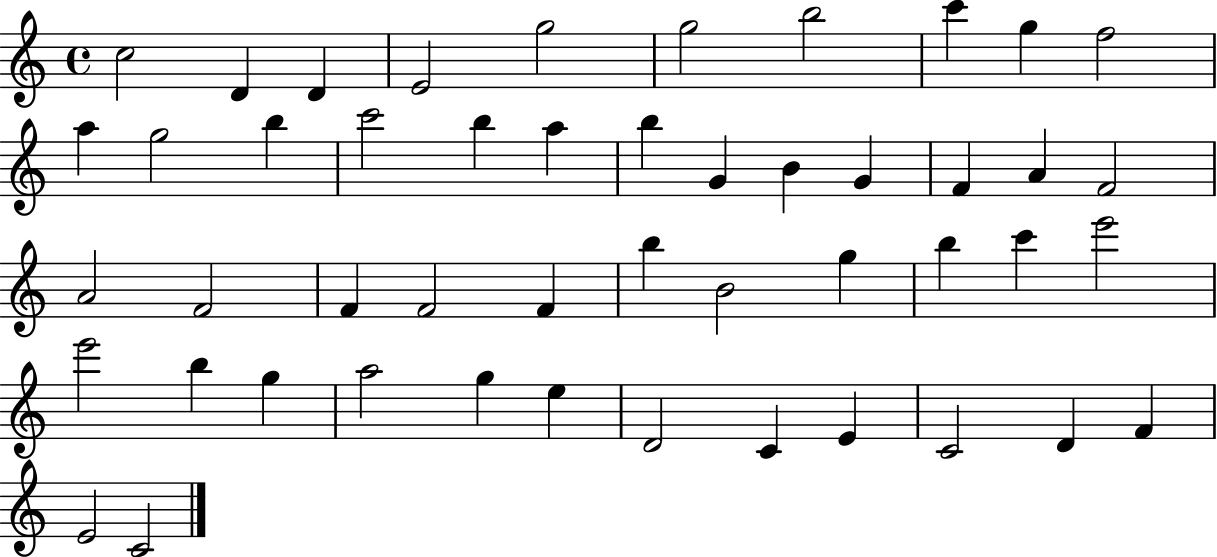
C5/h D4/q D4/q E4/h G5/h G5/h B5/h C6/q G5/q F5/h A5/q G5/h B5/q C6/h B5/q A5/q B5/q G4/q B4/q G4/q F4/q A4/q F4/h A4/h F4/h F4/q F4/h F4/q B5/q B4/h G5/q B5/q C6/q E6/h E6/h B5/q G5/q A5/h G5/q E5/q D4/h C4/q E4/q C4/h D4/q F4/q E4/h C4/h